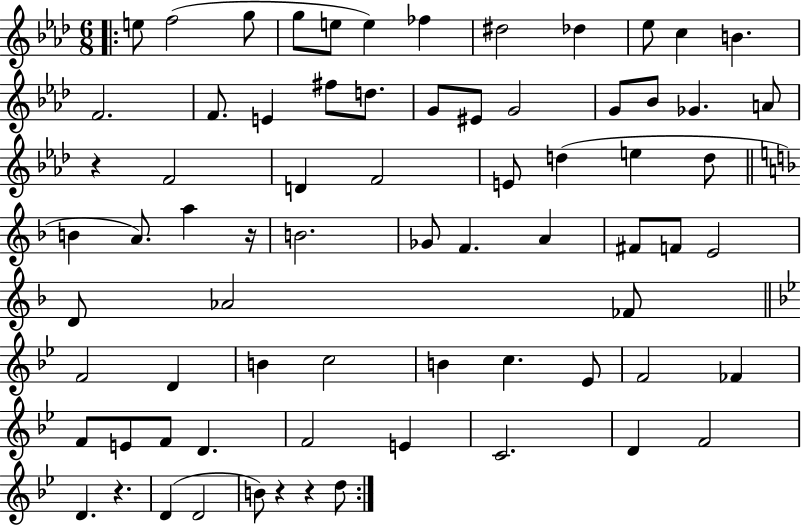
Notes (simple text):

E5/e F5/h G5/e G5/e E5/e E5/q Fb5/q D#5/h Db5/q Eb5/e C5/q B4/q. F4/h. F4/e. E4/q F#5/e D5/e. G4/e E#4/e G4/h G4/e Bb4/e Gb4/q. A4/e R/q F4/h D4/q F4/h E4/e D5/q E5/q D5/e B4/q A4/e. A5/q R/s B4/h. Gb4/e F4/q. A4/q F#4/e F4/e E4/h D4/e Ab4/h Fb4/e F4/h D4/q B4/q C5/h B4/q C5/q. Eb4/e F4/h Fb4/q F4/e E4/e F4/e D4/q. F4/h E4/q C4/h. D4/q F4/h D4/q. R/q. D4/q D4/h B4/e R/q R/q D5/e